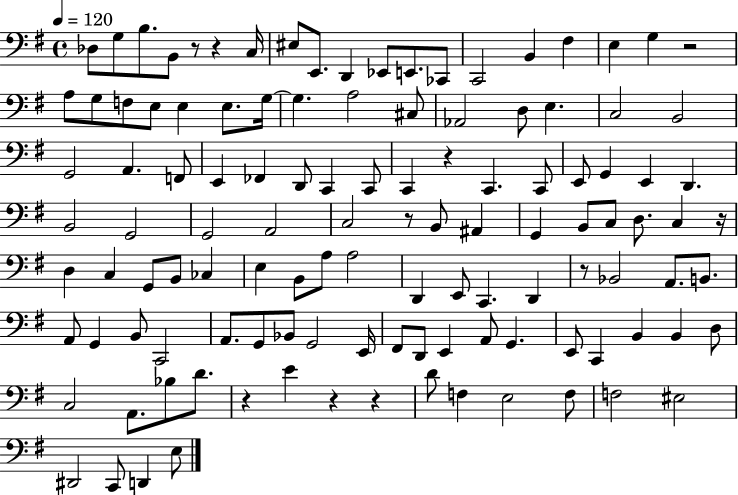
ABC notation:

X:1
T:
M:C
L:1/8
Q:1/4=120
K:G clef=bass
_D, G, B,3/2 B,, z z2 C,/2 | ^E, =E,,3/2 D,,2 _E,, =E,,3/2 _C,, | C,,4 B,,2 F,2 | E,2 G,2 z4 |
A, G, =F, E, E,2 E,3/2 G,/2- | G,3 A,4 ^C, | _A,,4 D, E,3 | C,4 B,,4 |
G,,4 A,,3 =F,, | E,,2 _F,,2 D,, C,,2 C,, | C,,2 z2 C,,3 C,, | E,, G,,2 E,,2 D,,3 |
B,,4 G,,4 | G,,4 A,,4 | C,4 z B,, ^A,,2 | G,,2 B,, C, D,3/2 C,2 z/2 |
D,2 C,2 G,, B,, _C,2 | E,2 B,, A, A,4 | D,,2 E,, C,,3 D,,2 | z _B,,4 A,,3/2 =B,,3/2 |
A,, G,,2 B,, C,,4 | A,,3/2 G,, _B,, G,,4 E,,/2 | F,, D,, E,,2 A,, G,,3 | E,, C,,2 B,,2 B,,2 D, |
C,4 A,,3/2 _B, D3/2 | z2 E2 z2 z2 | D =F,2 E,4 =F, | =F,4 ^E,4 |
^D,,4 C,, =D,,2 E, |]